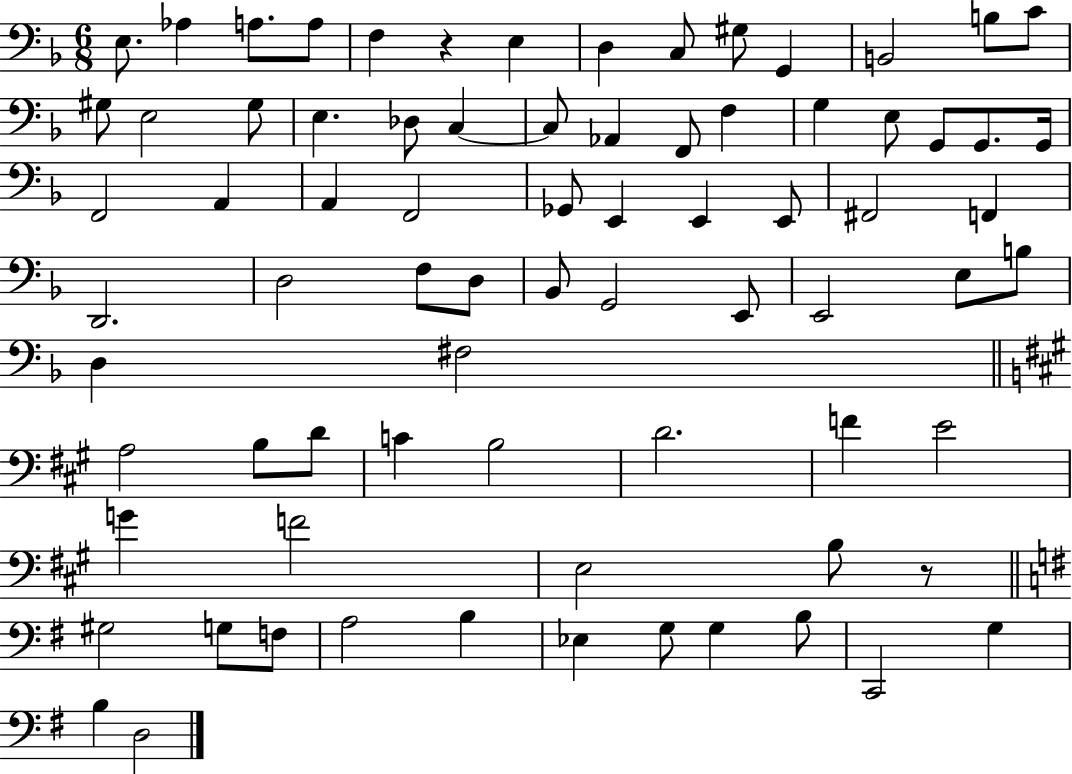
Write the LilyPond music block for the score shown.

{
  \clef bass
  \numericTimeSignature
  \time 6/8
  \key f \major
  e8. aes4 a8. a8 | f4 r4 e4 | d4 c8 gis8 g,4 | b,2 b8 c'8 | \break gis8 e2 gis8 | e4. des8 c4~ | c8 aes,4 f,8 f4 | g4 e8 g,8 g,8. g,16 | \break f,2 a,4 | a,4 f,2 | ges,8 e,4 e,4 e,8 | fis,2 f,4 | \break d,2. | d2 f8 d8 | bes,8 g,2 e,8 | e,2 e8 b8 | \break d4 fis2 | \bar "||" \break \key a \major a2 b8 d'8 | c'4 b2 | d'2. | f'4 e'2 | \break g'4 f'2 | e2 b8 r8 | \bar "||" \break \key g \major gis2 g8 f8 | a2 b4 | ees4 g8 g4 b8 | c,2 g4 | \break b4 d2 | \bar "|."
}